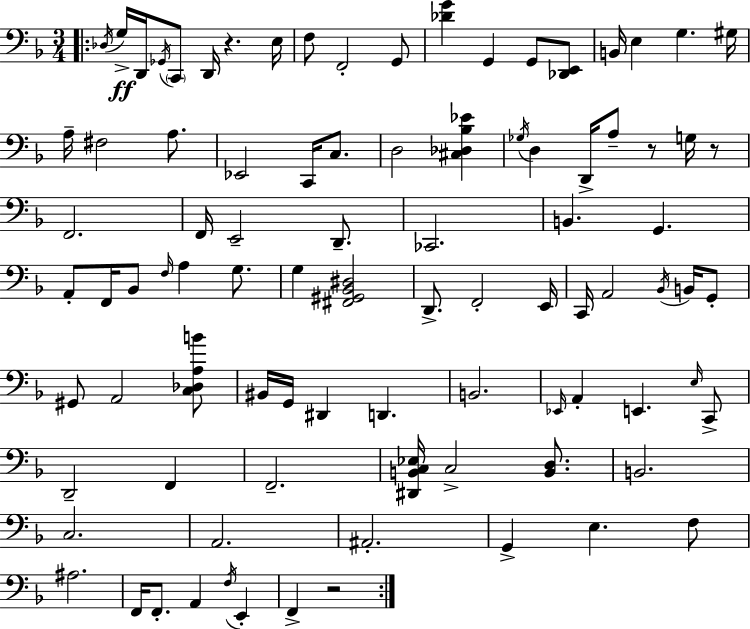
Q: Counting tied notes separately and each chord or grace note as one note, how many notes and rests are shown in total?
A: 91